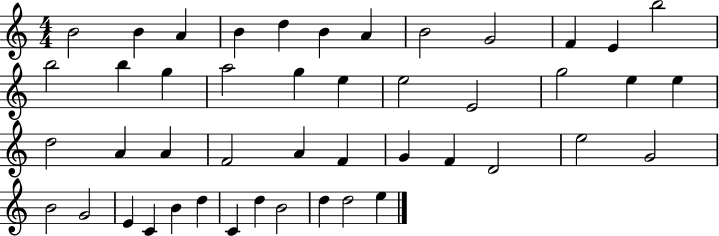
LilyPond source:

{
  \clef treble
  \numericTimeSignature
  \time 4/4
  \key c \major
  b'2 b'4 a'4 | b'4 d''4 b'4 a'4 | b'2 g'2 | f'4 e'4 b''2 | \break b''2 b''4 g''4 | a''2 g''4 e''4 | e''2 e'2 | g''2 e''4 e''4 | \break d''2 a'4 a'4 | f'2 a'4 f'4 | g'4 f'4 d'2 | e''2 g'2 | \break b'2 g'2 | e'4 c'4 b'4 d''4 | c'4 d''4 b'2 | d''4 d''2 e''4 | \break \bar "|."
}